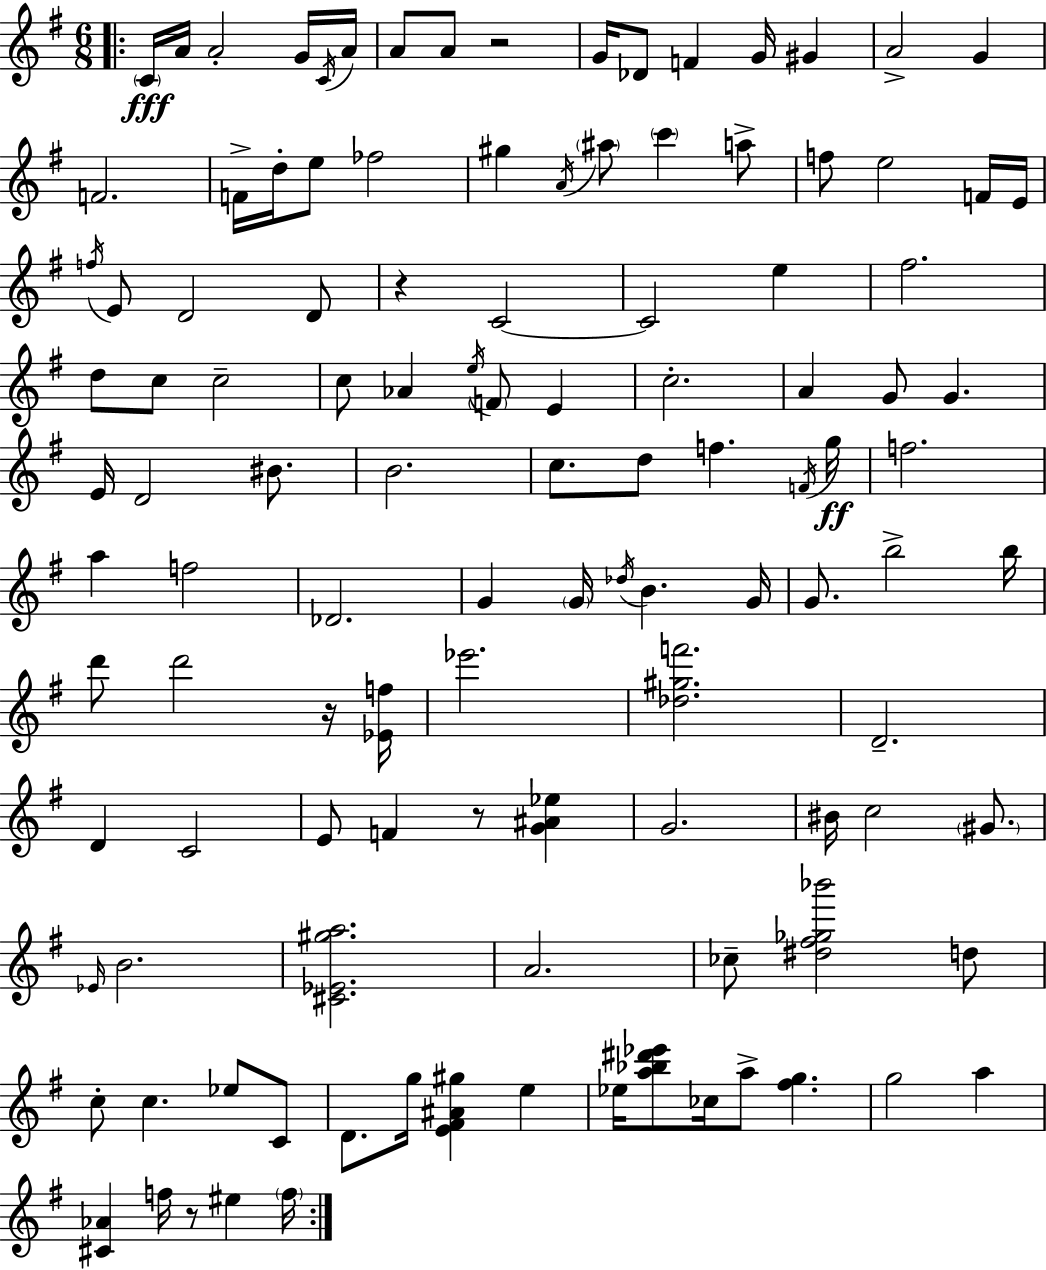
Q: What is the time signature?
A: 6/8